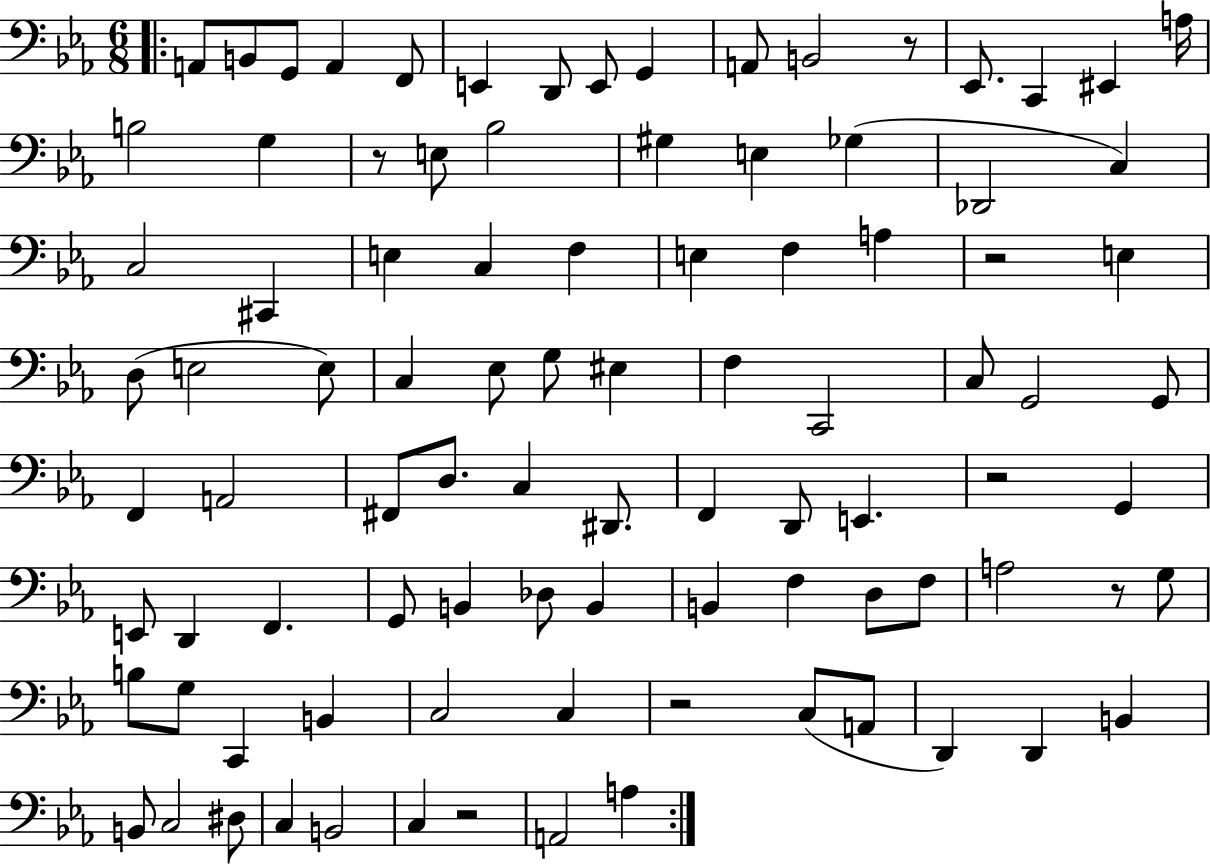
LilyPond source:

{
  \clef bass
  \numericTimeSignature
  \time 6/8
  \key ees \major
  \repeat volta 2 { \bar ".|:" a,8 b,8 g,8 a,4 f,8 | e,4 d,8 e,8 g,4 | a,8 b,2 r8 | ees,8. c,4 eis,4 a16 | \break b2 g4 | r8 e8 bes2 | gis4 e4 ges4( | des,2 c4) | \break c2 cis,4 | e4 c4 f4 | e4 f4 a4 | r2 e4 | \break d8( e2 e8) | c4 ees8 g8 eis4 | f4 c,2 | c8 g,2 g,8 | \break f,4 a,2 | fis,8 d8. c4 dis,8. | f,4 d,8 e,4. | r2 g,4 | \break e,8 d,4 f,4. | g,8 b,4 des8 b,4 | b,4 f4 d8 f8 | a2 r8 g8 | \break b8 g8 c,4 b,4 | c2 c4 | r2 c8( a,8 | d,4) d,4 b,4 | \break b,8 c2 dis8 | c4 b,2 | c4 r2 | a,2 a4 | \break }
}